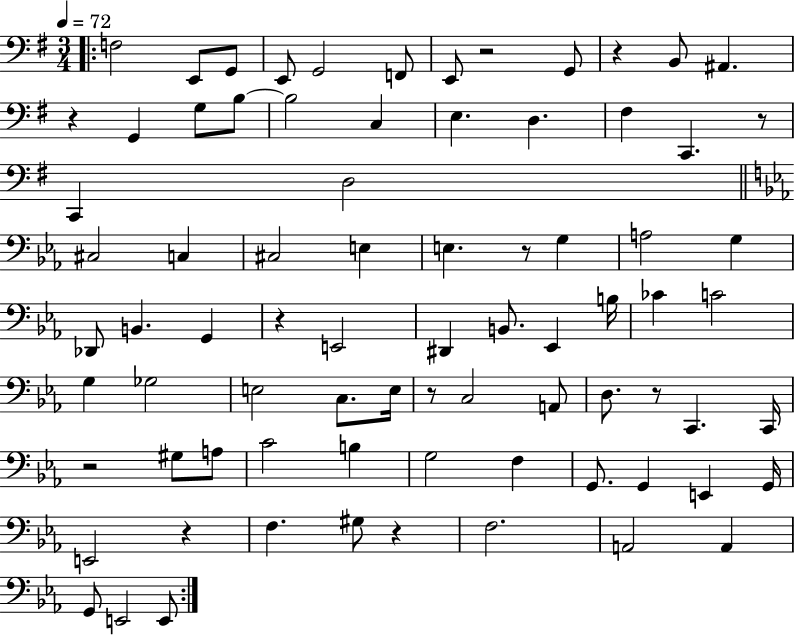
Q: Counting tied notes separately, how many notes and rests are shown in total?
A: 79